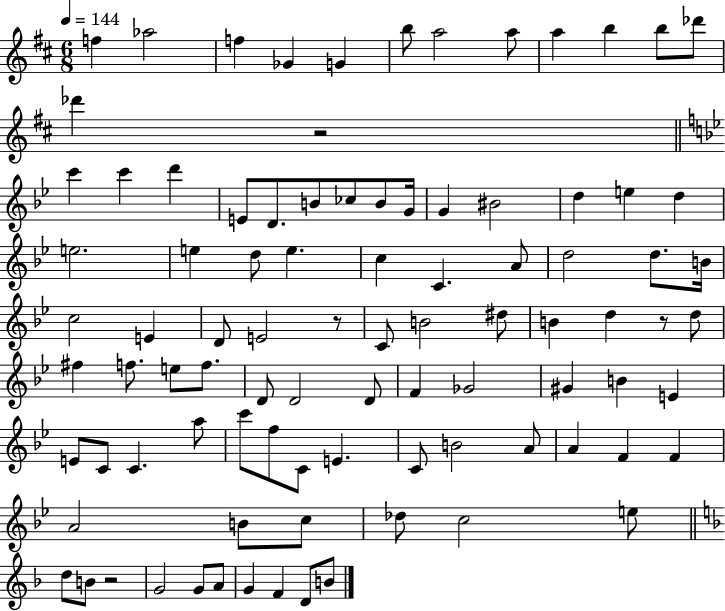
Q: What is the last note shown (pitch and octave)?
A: B4